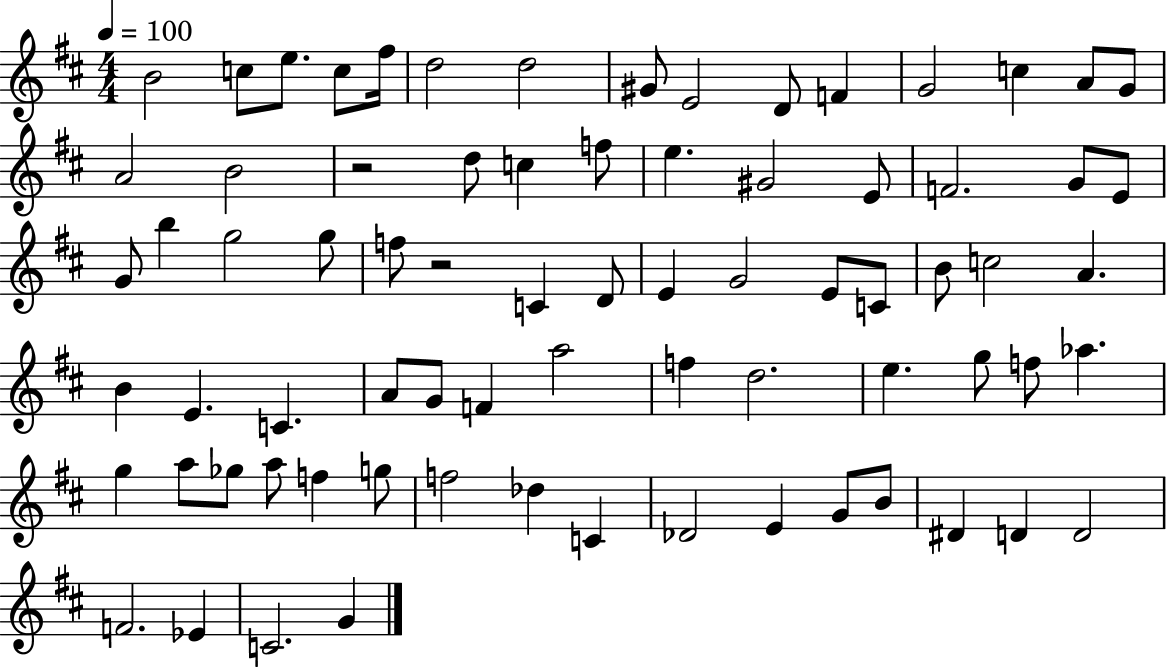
X:1
T:
M:4/4
L:1/8
Q:1/4=100
K:D
B4 =c e3/2 =c f/2 | d4 d4 | ^G E4 D =F2 | G4 =c2 A G |
A4 B4 | z4 d =c2 =f | e3 ^G4 E | =F6 G E |
G b2 g4 g | =f z4 =C2 D | E2 G4 E =C | B =c4 A3 |
B2 E3 =C3 | A G =F2 a4 | =f2 d6 | e3 g =f _a3 |
g2 a _g a =f2 =g | =f4 _d2 =C2 | _D4 E2 G B | ^D2 =D2 =D4 |
=F6 _E2 | =C6 G2 |]